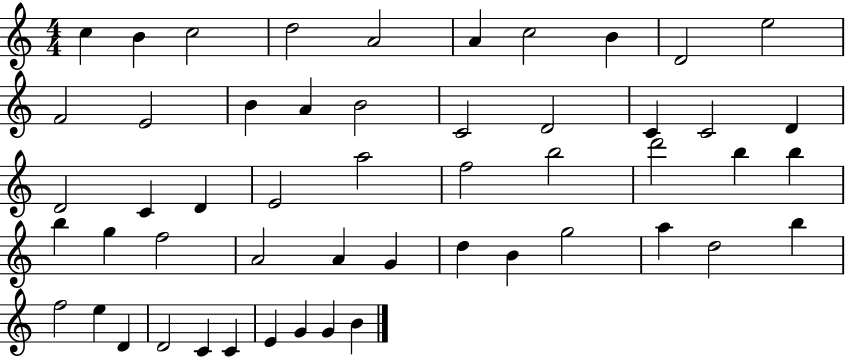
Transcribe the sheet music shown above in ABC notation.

X:1
T:
M:4/4
L:1/8
K:C
c2 B2 c4 | d4 A4 | A2 c4 B2 | D4 e4 |
F4 E4 | B2 A2 B4 | C4 D4 | C2 C4 D2 |
D4 C2 D2 | E4 a4 | f4 b4 | d'4 b2 b2 |
b2 g2 f4 | A4 A2 G2 | d2 B2 g4 | a2 d4 b2 |
f4 e2 D2 | D4 C2 C2 | E2 G2 G2 B2 |]